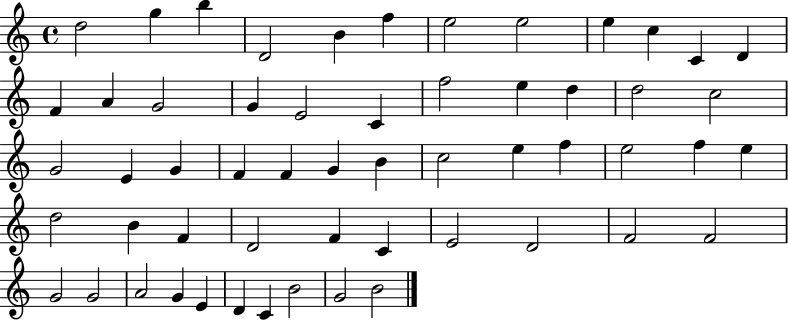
{
  \clef treble
  \time 4/4
  \defaultTimeSignature
  \key c \major
  d''2 g''4 b''4 | d'2 b'4 f''4 | e''2 e''2 | e''4 c''4 c'4 d'4 | \break f'4 a'4 g'2 | g'4 e'2 c'4 | f''2 e''4 d''4 | d''2 c''2 | \break g'2 e'4 g'4 | f'4 f'4 g'4 b'4 | c''2 e''4 f''4 | e''2 f''4 e''4 | \break d''2 b'4 f'4 | d'2 f'4 c'4 | e'2 d'2 | f'2 f'2 | \break g'2 g'2 | a'2 g'4 e'4 | d'4 c'4 b'2 | g'2 b'2 | \break \bar "|."
}